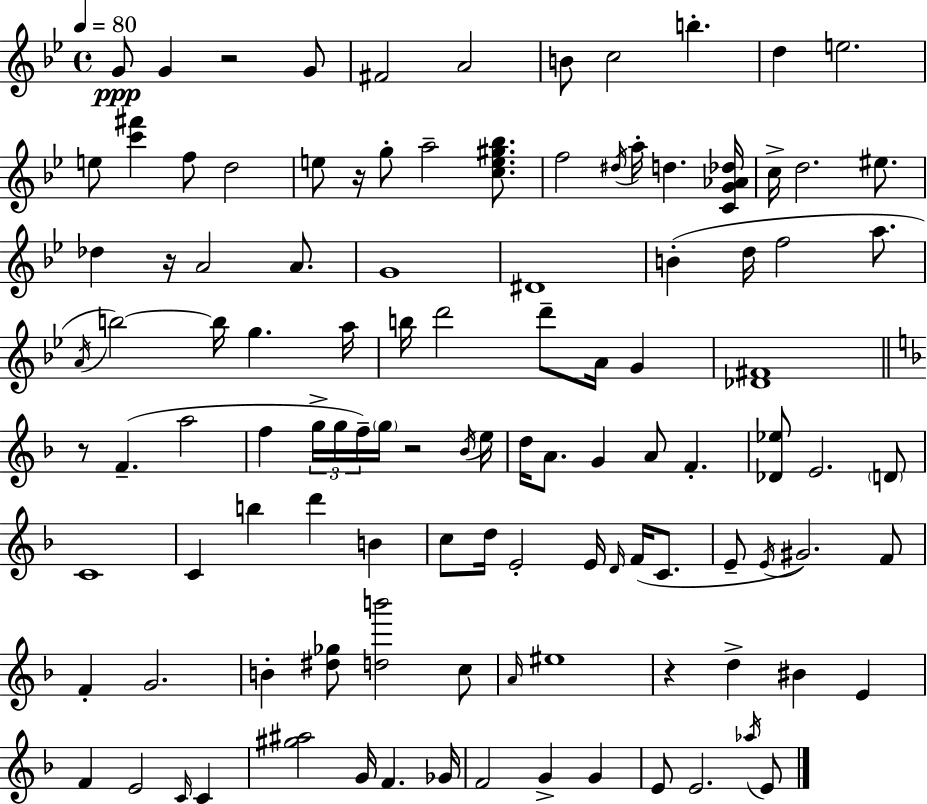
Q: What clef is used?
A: treble